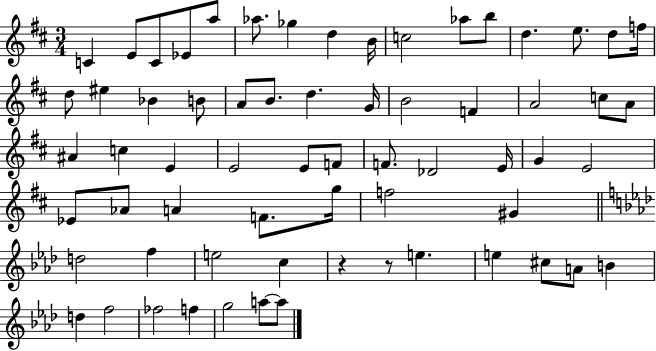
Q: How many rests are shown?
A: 2